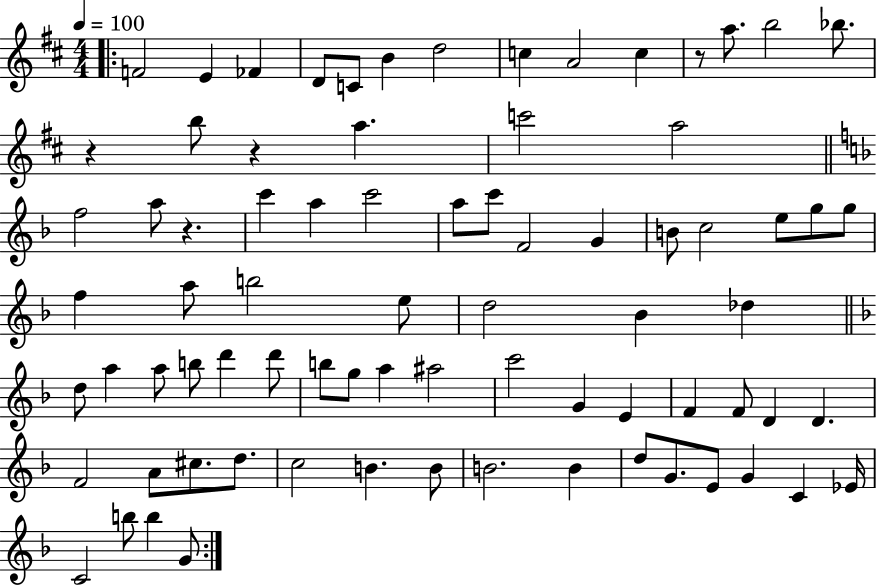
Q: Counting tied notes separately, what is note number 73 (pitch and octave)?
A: B5